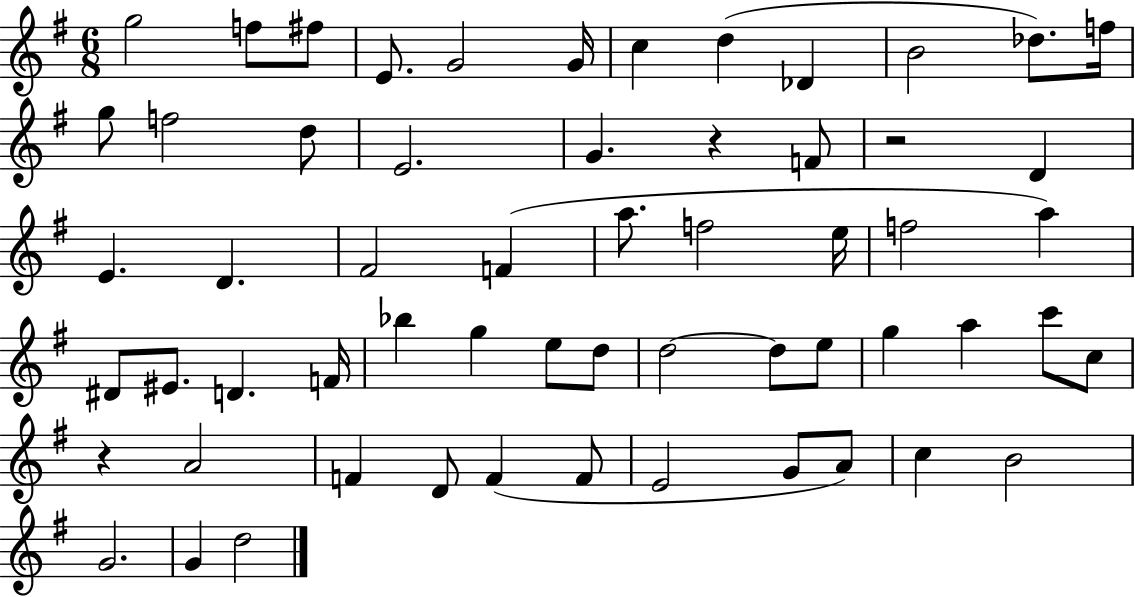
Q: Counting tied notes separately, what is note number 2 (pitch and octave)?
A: F5